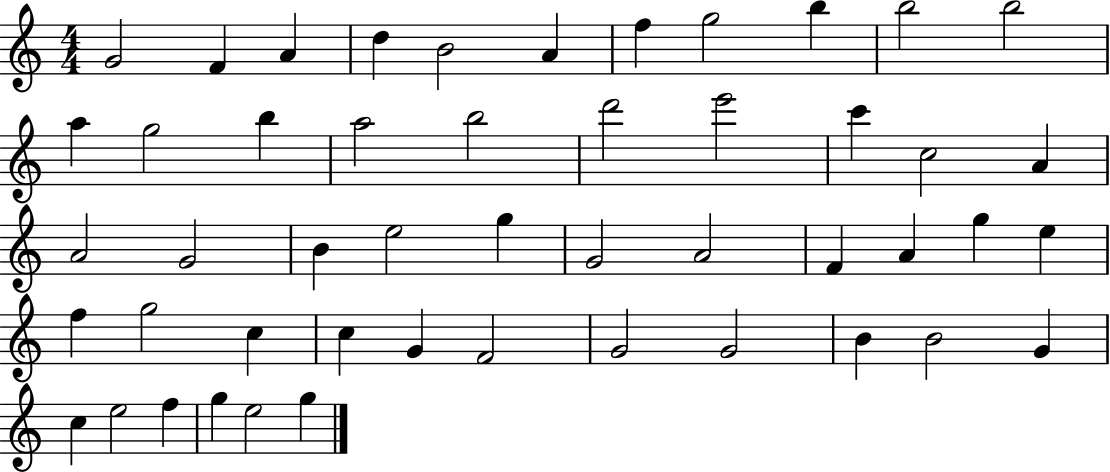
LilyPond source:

{
  \clef treble
  \numericTimeSignature
  \time 4/4
  \key c \major
  g'2 f'4 a'4 | d''4 b'2 a'4 | f''4 g''2 b''4 | b''2 b''2 | \break a''4 g''2 b''4 | a''2 b''2 | d'''2 e'''2 | c'''4 c''2 a'4 | \break a'2 g'2 | b'4 e''2 g''4 | g'2 a'2 | f'4 a'4 g''4 e''4 | \break f''4 g''2 c''4 | c''4 g'4 f'2 | g'2 g'2 | b'4 b'2 g'4 | \break c''4 e''2 f''4 | g''4 e''2 g''4 | \bar "|."
}